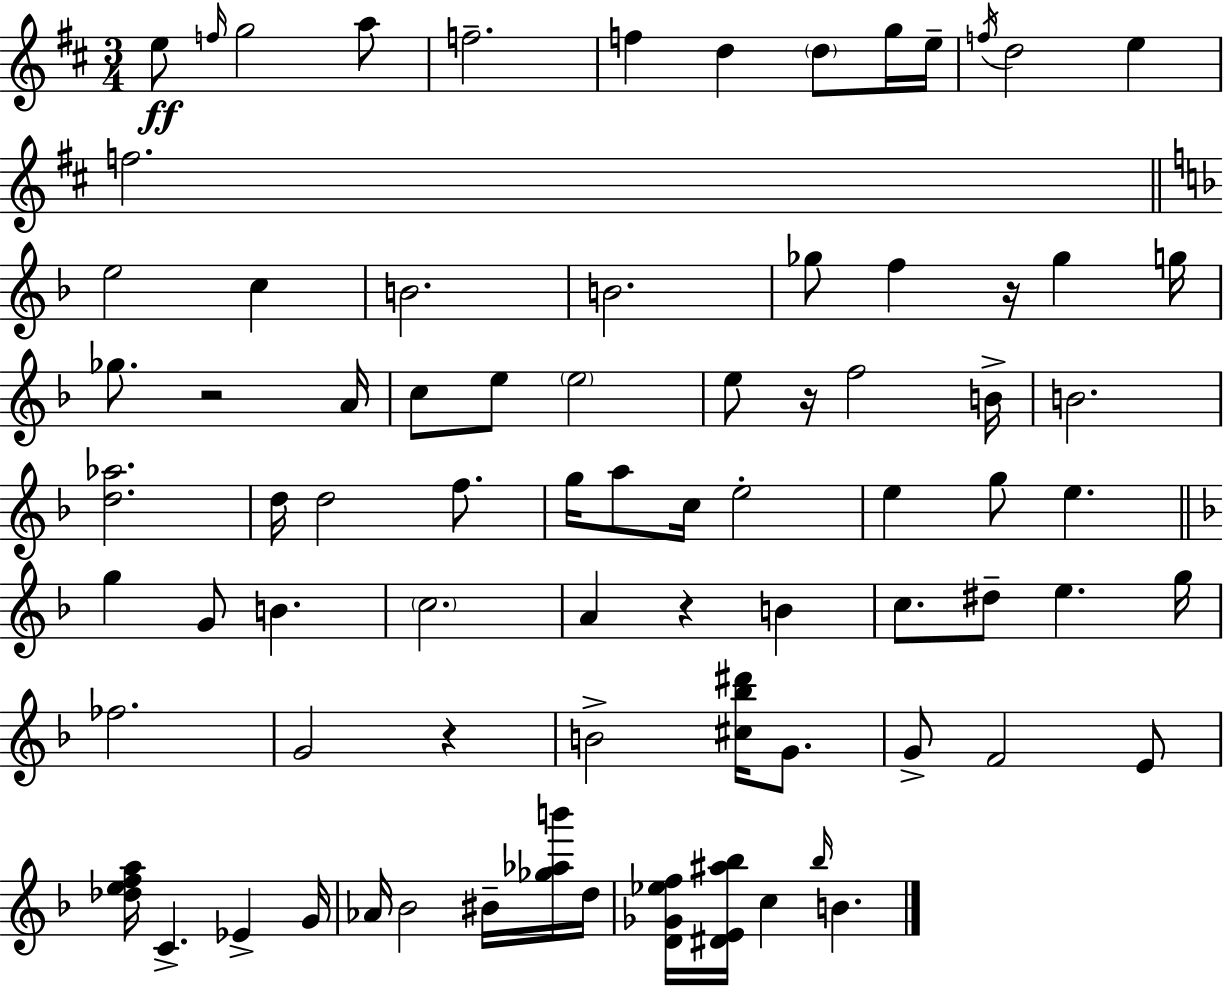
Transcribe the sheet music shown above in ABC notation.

X:1
T:
M:3/4
L:1/8
K:D
!ff!e {=f/2} g4 a | !tenuto!=f6 | =f2 d2 d g/2 !tenuto!e/2 | {/=f/2} d4 e2 |
=f6 ||
K:Dm
e4 c2 | =B6 | =B6 | _g f2 z/2 _g2 =g/2 |
_g3/2 z4 A/2 | c e e4 | e z/2 f4 !accent!=B/2 | =B6 |
[d_a]6 | d/2 d4 f3/2 | g/2 a c/2 .e4 | e2 g e3 ||
K:Dm
g2 G =B3 | c6 | A2 z2 =B2 | c3/2 !tenuto!^d e3 g/2 |
_f6 | G4 z2 | !accent!=B4 [^c_b^d']/2 G3/2 | !accent!G F4 E |
[_defa]/2 !accent!C3 !accent!_E2 G/2 | _A/2 B4 !tenuto!^B/2 [_g_a=b']/2 d/2 | [D_G_ef]/2 [^D=E^ab]/2 c2 {b/2} =B3 |]